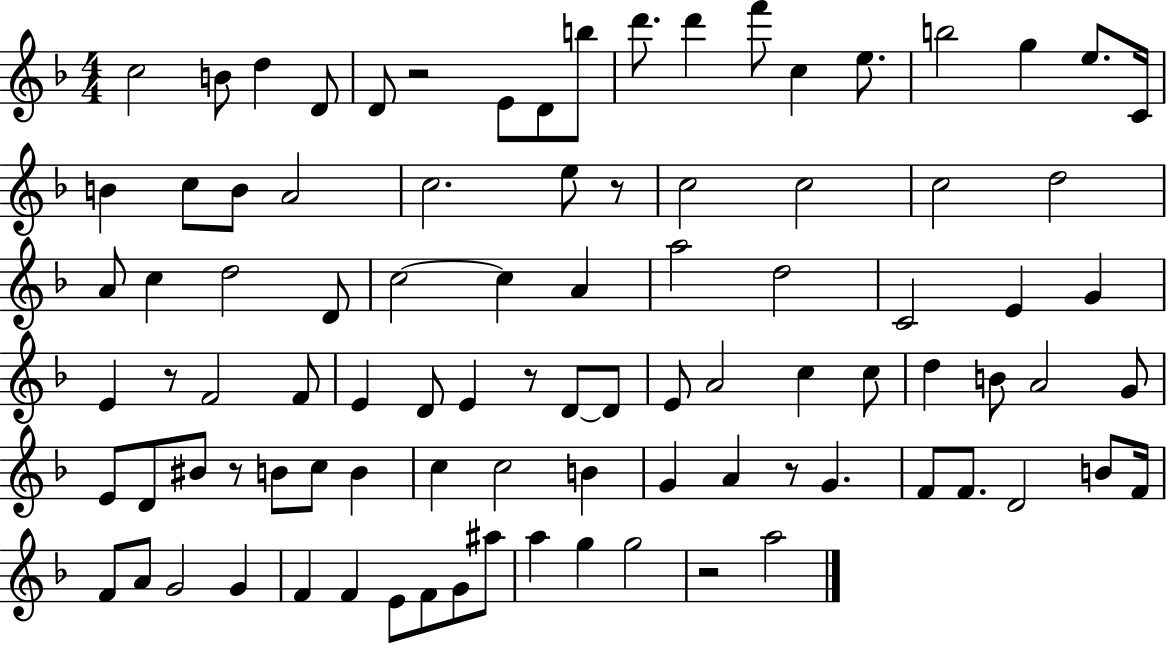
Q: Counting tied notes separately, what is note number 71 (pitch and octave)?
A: B4